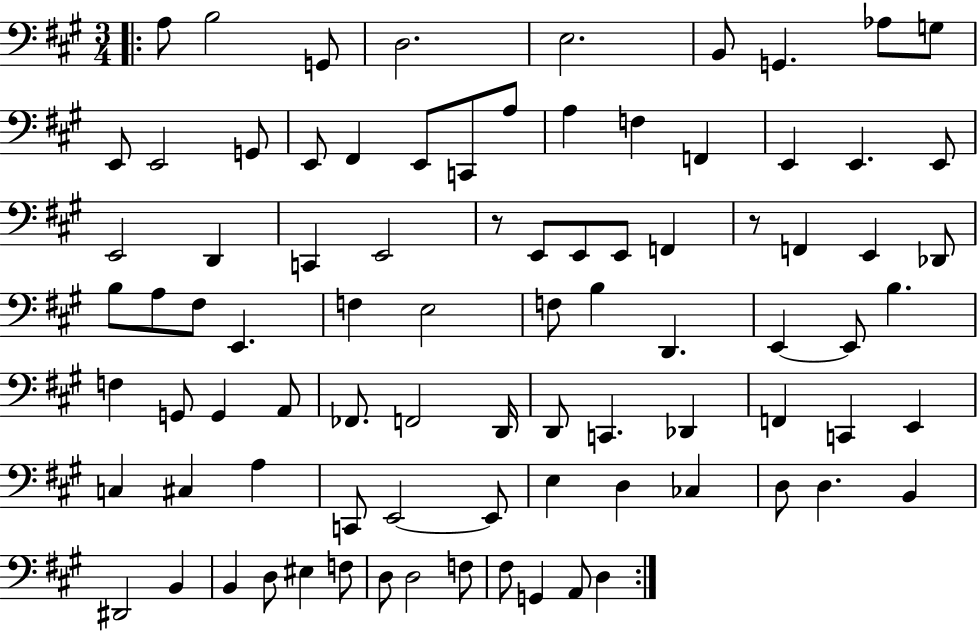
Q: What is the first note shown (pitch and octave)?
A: A3